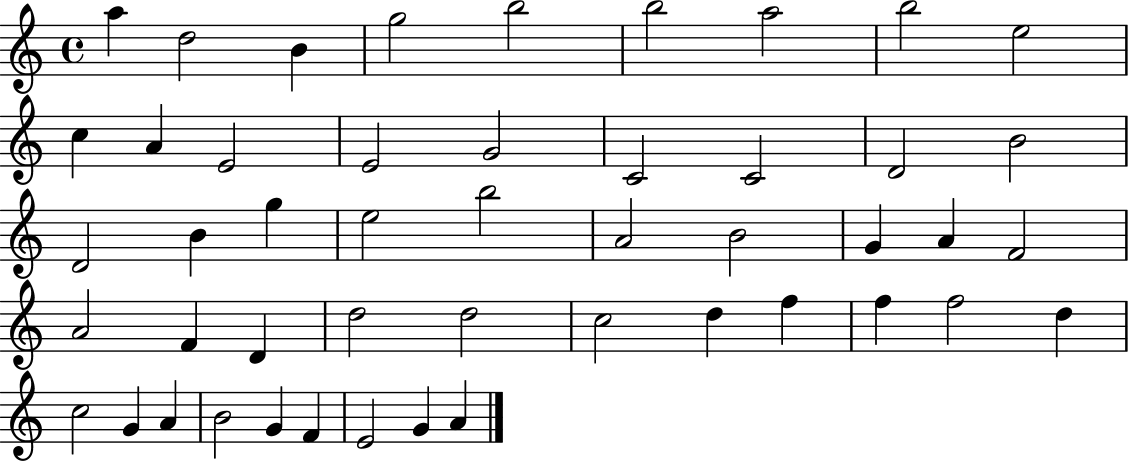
X:1
T:
M:C
L:1/8
K:C
a2 d4 B2 | g4 b4 | b4 a4 | b4 e4 |
c2 A2 E4 | E4 G4 | C4 C4 | D4 B4 |
D4 B2 g2 | e4 b4 | A4 B4 | G2 A2 F4 |
A4 F2 D2 | d4 d4 | c4 d2 f2 | f2 f4 d2 |
c4 G2 A2 | B4 G2 F2 | E4 G2 A2 |]